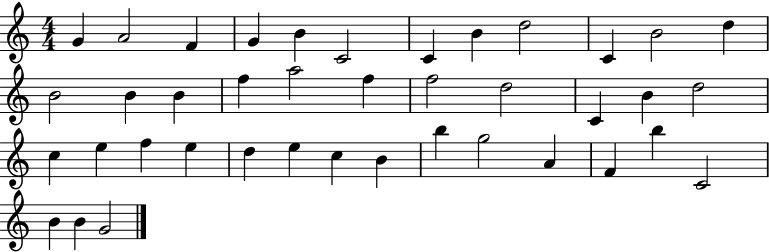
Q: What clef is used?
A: treble